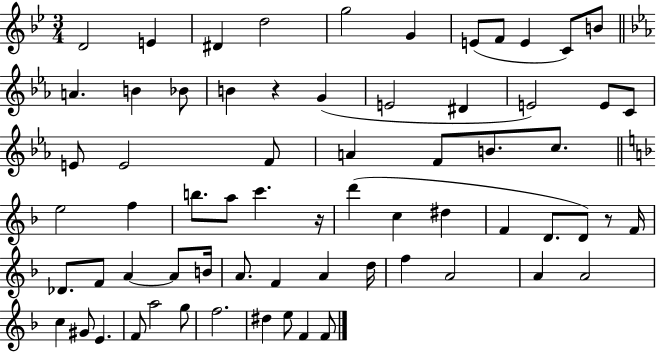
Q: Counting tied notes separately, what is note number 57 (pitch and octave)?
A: F4